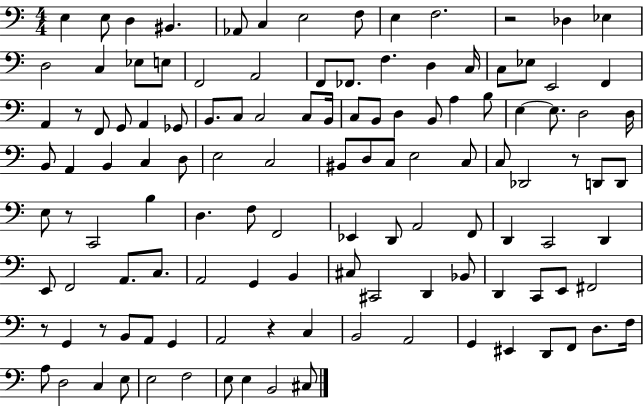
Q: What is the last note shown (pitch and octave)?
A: C#3